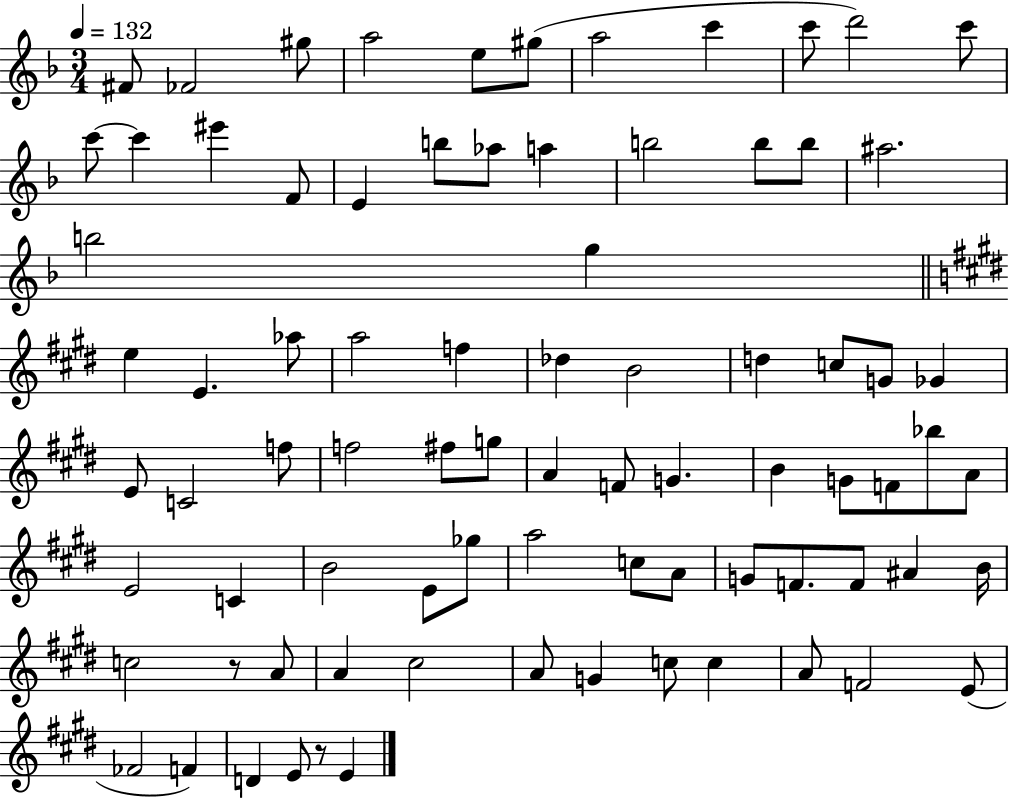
F#4/e Fb4/h G#5/e A5/h E5/e G#5/e A5/h C6/q C6/e D6/h C6/e C6/e C6/q E#6/q F4/e E4/q B5/e Ab5/e A5/q B5/h B5/e B5/e A#5/h. B5/h G5/q E5/q E4/q. Ab5/e A5/h F5/q Db5/q B4/h D5/q C5/e G4/e Gb4/q E4/e C4/h F5/e F5/h F#5/e G5/e A4/q F4/e G4/q. B4/q G4/e F4/e Bb5/e A4/e E4/h C4/q B4/h E4/e Gb5/e A5/h C5/e A4/e G4/e F4/e. F4/e A#4/q B4/s C5/h R/e A4/e A4/q C#5/h A4/e G4/q C5/e C5/q A4/e F4/h E4/e Fb4/h F4/q D4/q E4/e R/e E4/q